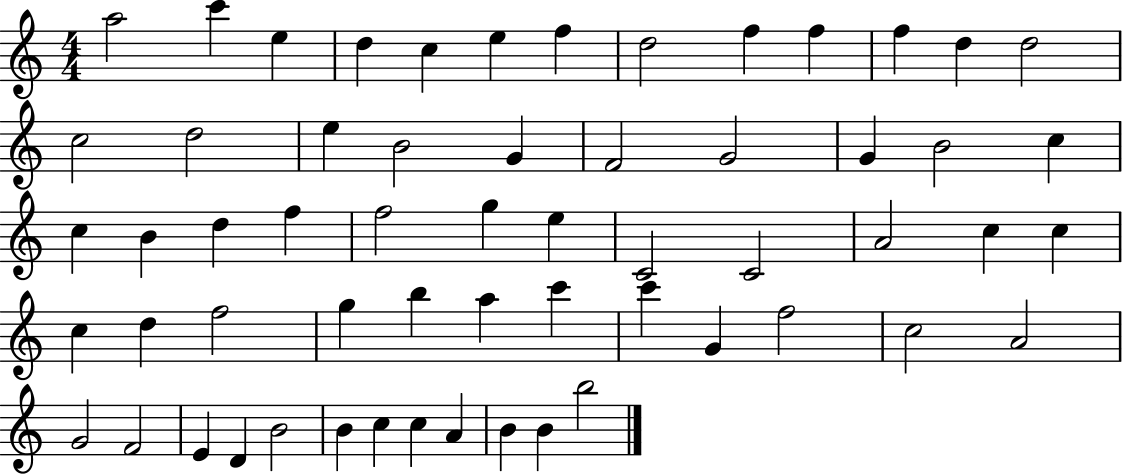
{
  \clef treble
  \numericTimeSignature
  \time 4/4
  \key c \major
  a''2 c'''4 e''4 | d''4 c''4 e''4 f''4 | d''2 f''4 f''4 | f''4 d''4 d''2 | \break c''2 d''2 | e''4 b'2 g'4 | f'2 g'2 | g'4 b'2 c''4 | \break c''4 b'4 d''4 f''4 | f''2 g''4 e''4 | c'2 c'2 | a'2 c''4 c''4 | \break c''4 d''4 f''2 | g''4 b''4 a''4 c'''4 | c'''4 g'4 f''2 | c''2 a'2 | \break g'2 f'2 | e'4 d'4 b'2 | b'4 c''4 c''4 a'4 | b'4 b'4 b''2 | \break \bar "|."
}